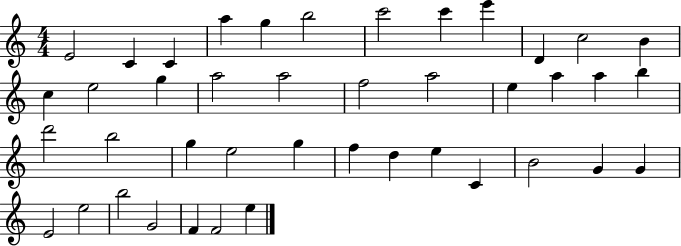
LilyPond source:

{
  \clef treble
  \numericTimeSignature
  \time 4/4
  \key c \major
  e'2 c'4 c'4 | a''4 g''4 b''2 | c'''2 c'''4 e'''4 | d'4 c''2 b'4 | \break c''4 e''2 g''4 | a''2 a''2 | f''2 a''2 | e''4 a''4 a''4 b''4 | \break d'''2 b''2 | g''4 e''2 g''4 | f''4 d''4 e''4 c'4 | b'2 g'4 g'4 | \break e'2 e''2 | b''2 g'2 | f'4 f'2 e''4 | \bar "|."
}